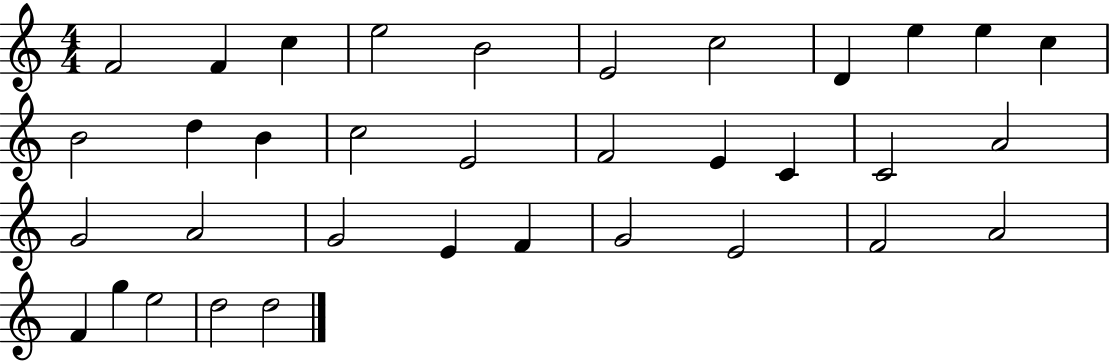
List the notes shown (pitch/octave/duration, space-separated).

F4/h F4/q C5/q E5/h B4/h E4/h C5/h D4/q E5/q E5/q C5/q B4/h D5/q B4/q C5/h E4/h F4/h E4/q C4/q C4/h A4/h G4/h A4/h G4/h E4/q F4/q G4/h E4/h F4/h A4/h F4/q G5/q E5/h D5/h D5/h